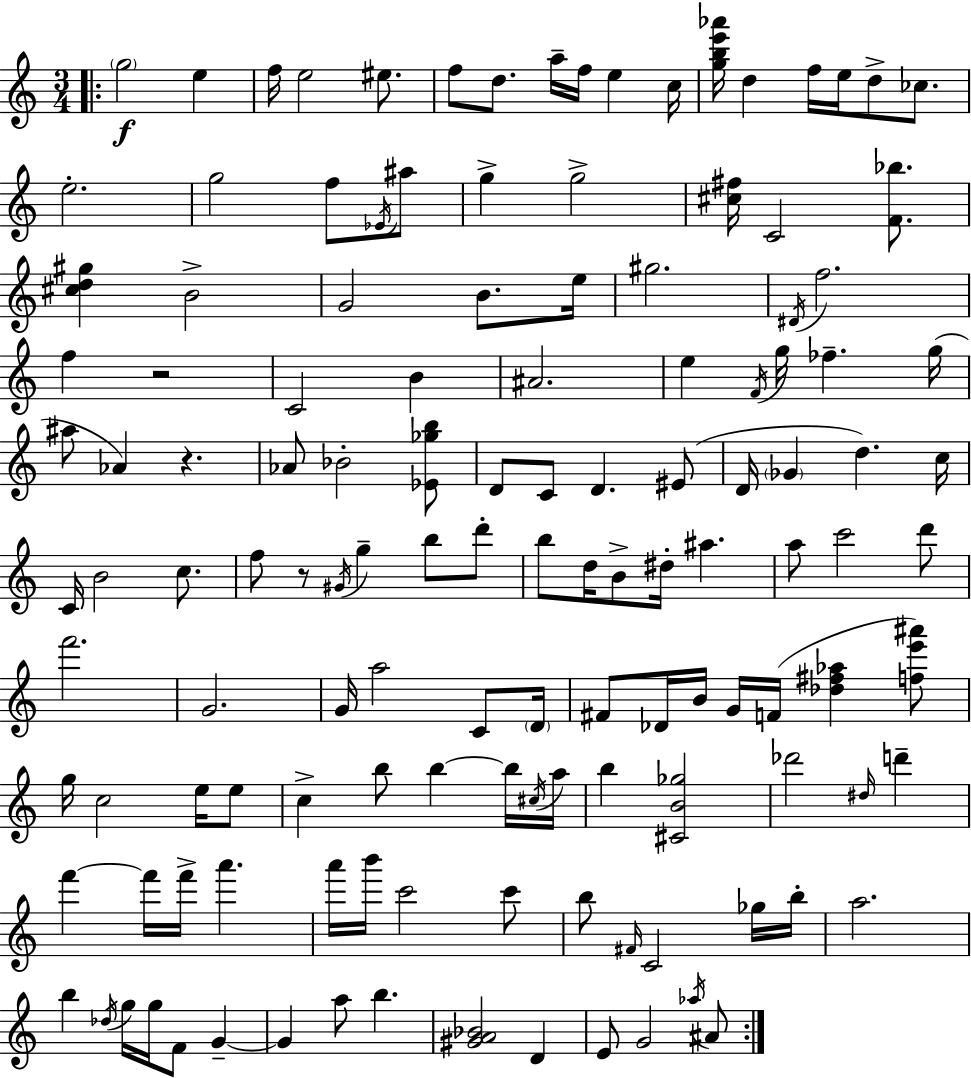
{
  \clef treble
  \numericTimeSignature
  \time 3/4
  \key a \minor
  \repeat volta 2 { \bar ".|:" \parenthesize g''2\f e''4 | f''16 e''2 eis''8. | f''8 d''8. a''16-- f''16 e''4 c''16 | <g'' b'' e''' aes'''>16 d''4 f''16 e''16 d''8-> ces''8. | \break e''2.-. | g''2 f''8 \acciaccatura { ees'16 } ais''8 | g''4-> g''2-> | <cis'' fis''>16 c'2 <f' bes''>8. | \break <cis'' d'' gis''>4 b'2-> | g'2 b'8. e''16 | gis''2. | \acciaccatura { dis'16 } f''2. | \break f''4 r2 | c'2 b'4 | ais'2. | e''4 \acciaccatura { f'16 } g''16 fes''4.-- g''16( | \break ais''8 aes'4) r4. | aes'8 bes'2-. <ees' ges'' b''>8 | d'8 c'8 d'4. eis'8( | d'16 \parenthesize ges'4 d''4.) c''16 | \break c'16 b'2 c''8. | f''8 r8 \acciaccatura { gis'16 } g''4-- b''8 d'''8-. | b''8 d''16 b'8-> dis''16-. ais''4. | a''8 c'''2 d'''8 | \break f'''2. | g'2. | g'16 a''2 c'8 \parenthesize d'16 | fis'8 des'16 b'16 g'16 f'16( <des'' fis'' aes''>4 <f'' e''' ais'''>8) | \break g''16 c''2 e''16 e''8 | c''4-> b''8 b''4~ b''16 \acciaccatura { cis''16 } a''16 | b''4 <cis' b' ges''>2 | des'''2 \grace { dis''16 } d'''4-- | \break f'''4~ f'''16 f'''16-> a'''4. | a'''16 b'''16 c'''2 c'''8 | b''8 \grace { fis'16 } c'2 ges''16 b''16-. | a''2. | \break b''4 \acciaccatura { des''16 } g''16 g''16 f'8 g'4--~ | g'4 a''8 b''4. | <gis' a' bes'>2 d'4 | e'8 g'2 \acciaccatura { aes''16 } ais'8 | \break }
}